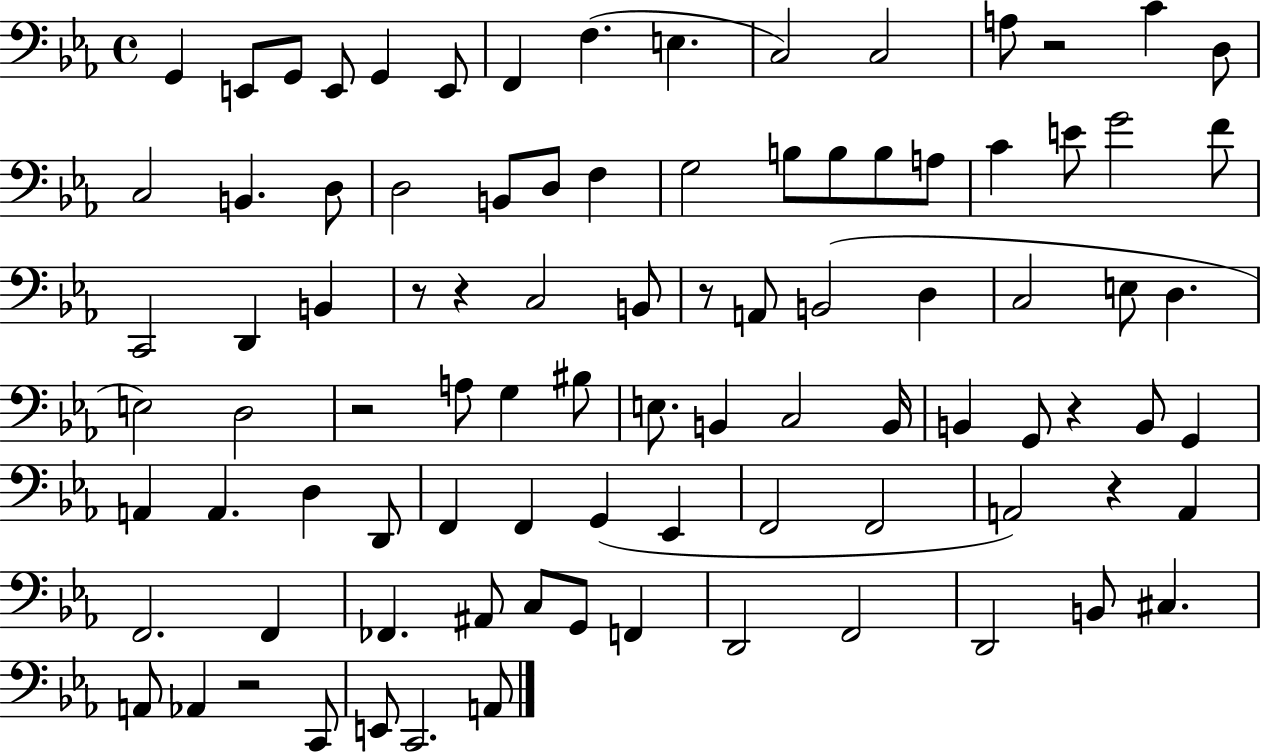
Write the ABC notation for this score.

X:1
T:
M:C
L:1/8
K:Eb clef=bass
G,,2 =E,, G,, =E,, G,,2 =E,, | F,,2 (F,3 =E,3 | C,4) C,4 | =A, z4 C2 D, |
C,4 =B,,3 D, | D,4 =B,, D, F,2 | G,4 =B, =B, =B, =A, | C2 =E G4 F |
C,,4 D,,2 =B,,2 | z z2 C,4 =B,, | z =A,, (=B,,4 D,2 | C,4 =E, D,3 |
=E,4) D,4 | z4 =A, G,2 ^B, | =E,3/2 =B,,2 C,4 =B,,/2 | =B,,2 G,, z2 =B,, G,,2 |
=A,,2 =A,,3 D,2 D,, | F,,2 F,,2 (G,,2 E,,2 | F,,4 F,,4 | =A,,4) z2 =A,,2 |
F,,6 F,,2 | _F,,3 ^A,, C, G,, =F,,2 | D,,4 F,,4 | D,,4 =B,, ^C,3 |
=A,, _A,,2 z4 C,, | =E,, C,,6 =A,, |]